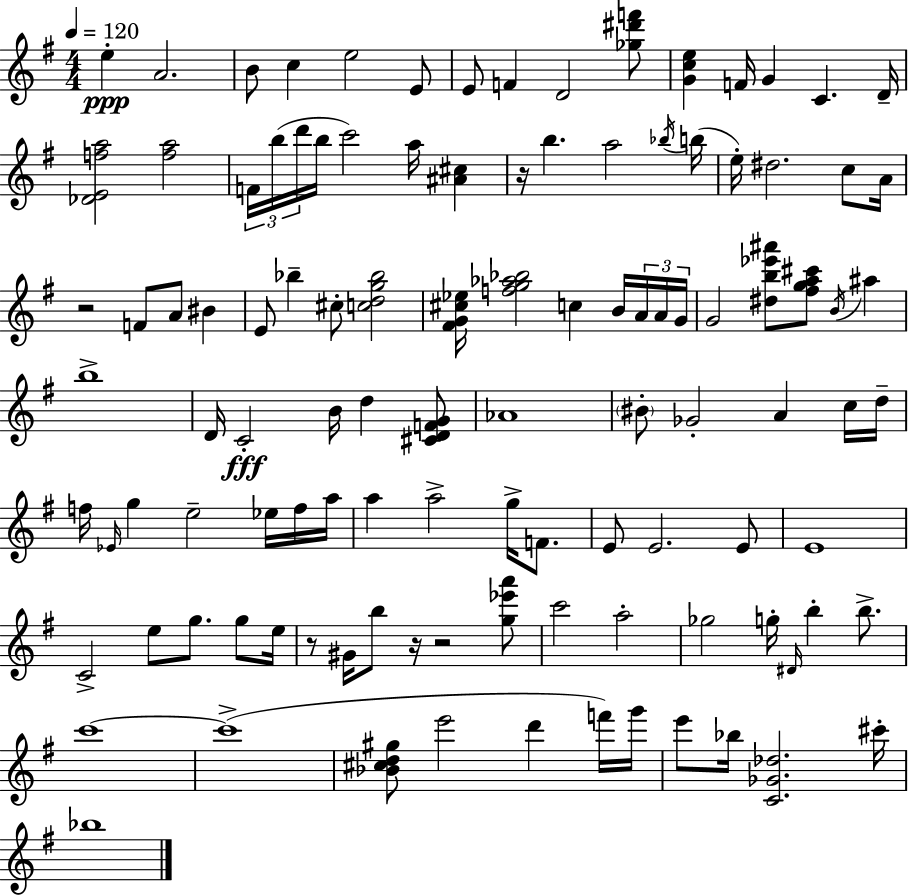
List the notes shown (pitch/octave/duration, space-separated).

E5/q A4/h. B4/e C5/q E5/h E4/e E4/e F4/q D4/h [Gb5,D#6,F6]/e [G4,C5,E5]/q F4/s G4/q C4/q. D4/s [Db4,E4,F5,A5]/h [F5,A5]/h 3(F4/s B5/s D6/s) B5/s C6/h A5/s [A#4,C#5]/q R/s B5/q. A5/h {Bb5/s} B5/s E5/s D#5/h. C5/e A4/s R/h F4/e A4/e B#4/q E4/e Bb5/q C#5/e [C5,D5,G5,Bb5]/h [F#4,G4,C#5,Eb5]/s [F5,G5,Ab5,Bb5]/h C5/q B4/s 3(A4/s A4/s G4/s) G4/h [D#5,B5,Eb6,A#6]/e [F#5,G5,A5,C#6]/e {B4/s} A#5/q B5/w D4/s C4/h B4/s D5/q [C#4,D4,F4,G4]/e Ab4/w B#4/e Gb4/h A4/q C5/s D5/s F5/s {Eb4/s} G5/q E5/h Eb5/s F5/s A5/s A5/q A5/h G5/s F4/e. E4/e E4/h. E4/e E4/w C4/h E5/e G5/e. G5/e E5/s R/e G#4/s B5/e R/s R/h [G5,Eb6,A6]/e C6/h A5/h Gb5/h G5/s {D#4/s} B5/q B5/e. C6/w C6/w [Bb4,C#5,D5,G#5]/e E6/h D6/q F6/s G6/s E6/e Bb5/s [C4,Gb4,Db5]/h. C#6/s Bb5/w